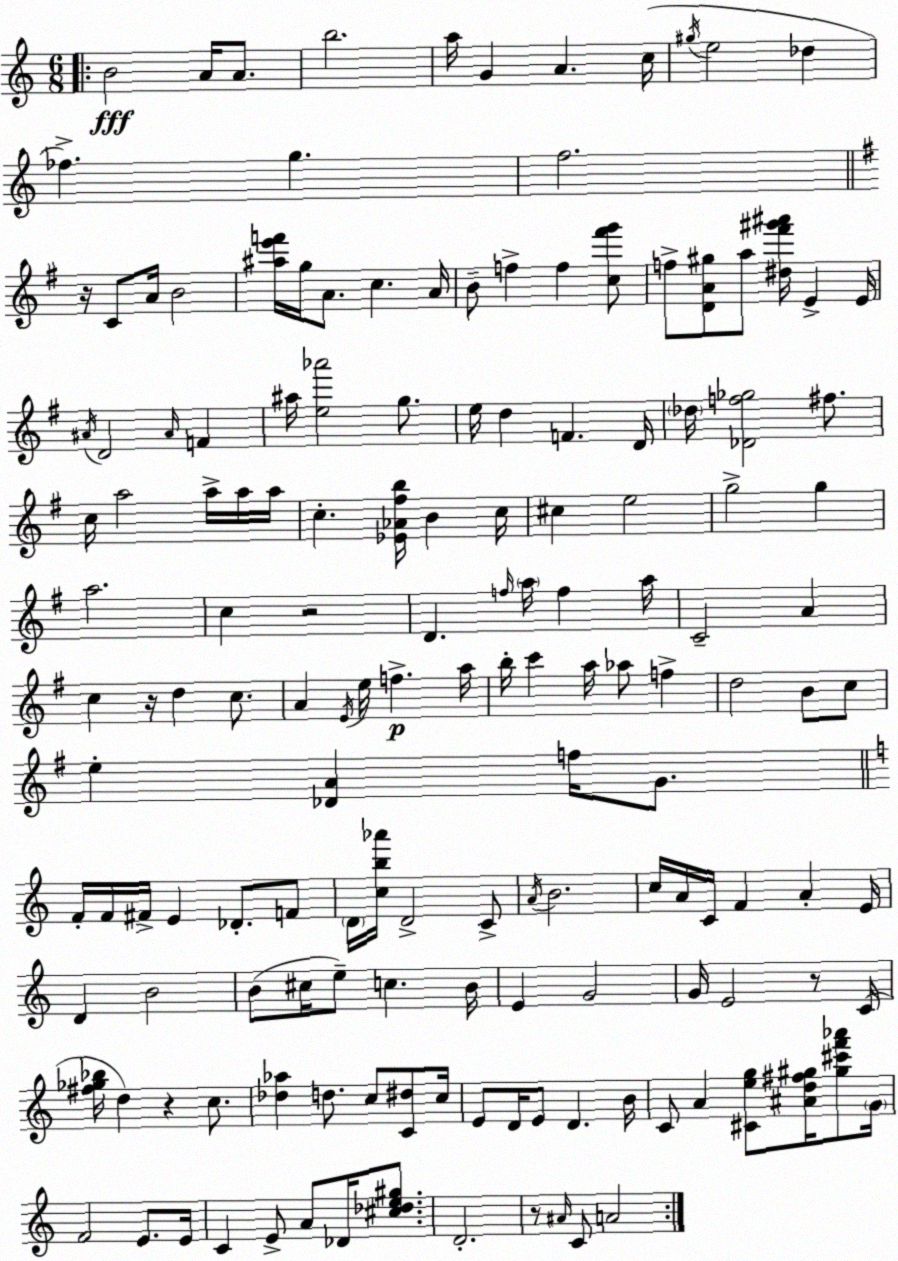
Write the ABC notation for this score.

X:1
T:
M:6/8
L:1/8
K:C
|: !fff!B4 A/2 A3/2 | b6 | a/2 G2 A3 (c/2 | {/^g/2} e4 _d2 |
!accent!_f3) g3 | f6 ||
K:Em
z/2 C A/2 B4 | [^ae'=f']/2 g/2 =A3/2 c3 =A/2 | !tenuto!B !accent!=f2 =f2 [c^f'g'] | !accent!=f [DA^g] a [^d^f'^g'^a']/2 !accent!E2 E/2 |
{/^A/2} D4 {^A/2} =F2 | ^a/2 [e_a']4 g3/2 | e/2 d2 =F3 D/2 | _d/2 [_D=f_g]4 ^f3/2 |
c/2 a4 !accent!a/2 a/2 a/2 | .c3 [_E_Afb]/2 B2 c/2 | ^c2 e4 | !accent!g4 g2 |
a6 | c2 z4 | D3 {=f/2} a/2 =f2 a/2 | !tenuto!C4 A2 |
c2 z/2 d2 c3/2 | A2 {/E/2} e/2 !p!!accent!=f3 a/2 | .b/2 c'2 a/2 _a !accent!=f2 | d4 B c |
.e2 [_DA]2 =f/2 G3/2 ||
K:C
.F/2 F/2 !accent!^F/2 E2 ._D3/2 =F | D/2 [cb_a']/2 !accent!D4 !accent!C | {/A/2} B6 | c/2 A/2 C/2 F2 .A2 E/2 |
D2 B4 | (B ^c/2 !tenuto!e) =c3 B/2 | E2 G4 | G/2 E4 z (C/2 |
[^f_g_b]/2 d2) z2 c3/2 | [_d_a]2 =d3/2 c [C^d] c/2 | E D/2 E D3 B/2 | C A2 [^Ceg] [^Ad^f^g]/2 [^g^c'=f'_a'] =G/2 |
F4 E3/2 E/2 | C2 !accent!E A _D/2 [^c_de^g]3/2 | .D6 | z {^A/2} C =A4 :|